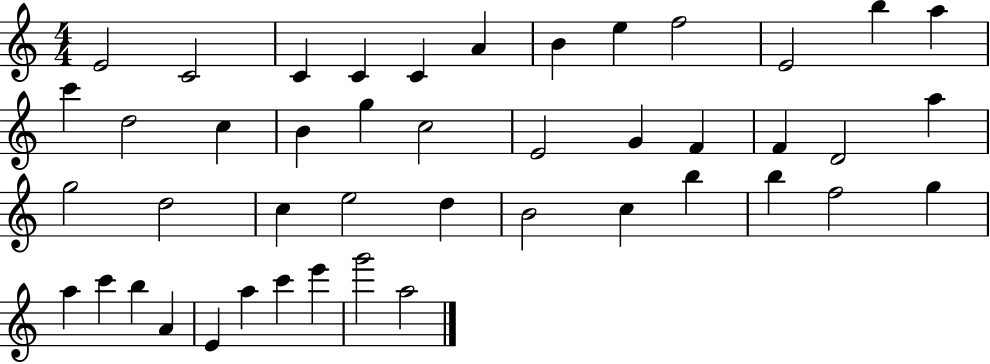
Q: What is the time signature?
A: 4/4